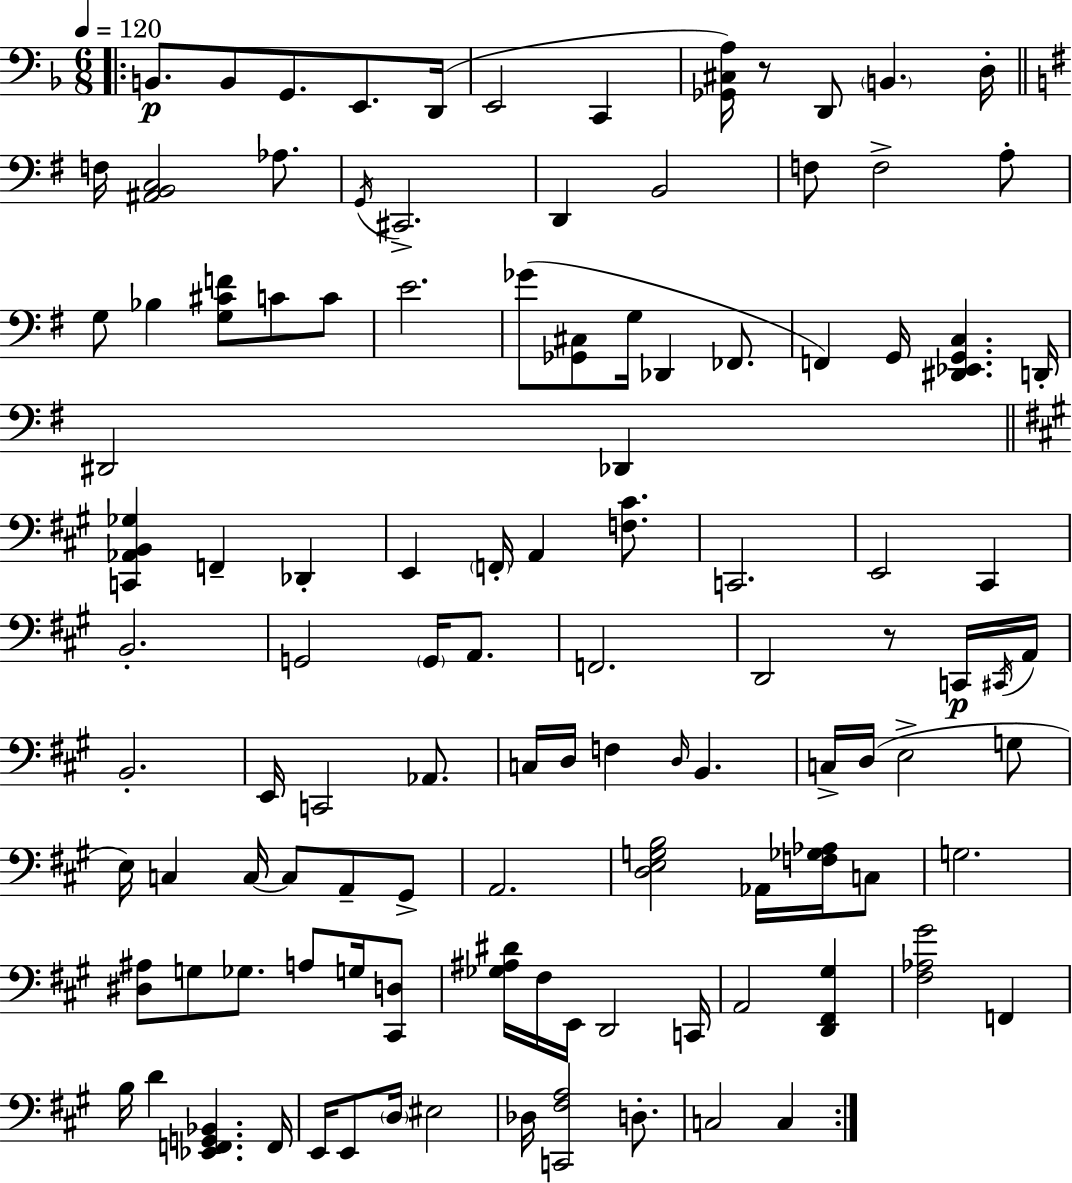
B2/e. B2/e G2/e. E2/e. D2/s E2/h C2/q [Gb2,C#3,A3]/s R/e D2/e B2/q. D3/s F3/s [A#2,B2,C3]/h Ab3/e. {G2/s} C#2/h. D2/q B2/h F3/e F3/h A3/e G3/e Bb3/q [G3,C#4,F4]/e C4/e C4/e E4/h. Gb4/e [Gb2,C#3]/e G3/s Db2/q Fb2/e. F2/q G2/s [D#2,Eb2,G2,C3]/q. D2/s D#2/h Db2/q [C2,Ab2,B2,Gb3]/q F2/q Db2/q E2/q F2/s A2/q [F3,C#4]/e. C2/h. E2/h C#2/q B2/h. G2/h G2/s A2/e. F2/h. D2/h R/e C2/s {C#2/s} A2/s B2/h. E2/s C2/h Ab2/e. C3/s D3/s F3/q {D3/s} B2/q. C3/s D3/s E3/h G3/e E3/s C3/q C3/s C3/e A2/e G#2/e A2/h. [D3,E3,G3,B3]/h Ab2/s [F3,Gb3,Ab3]/s C3/e G3/h. [D#3,A#3]/e G3/e Gb3/e. A3/e G3/s [C#2,D3]/e [Gb3,A#3,D#4]/s F#3/s E2/s D2/h C2/s A2/h [D2,F#2,G#3]/q [F#3,Ab3,G#4]/h F2/q B3/s D4/q [Eb2,F2,G2,Bb2]/q. F2/s E2/s E2/e D3/s E#3/h Db3/s [C2,F#3,A3]/h D3/e. C3/h C3/q